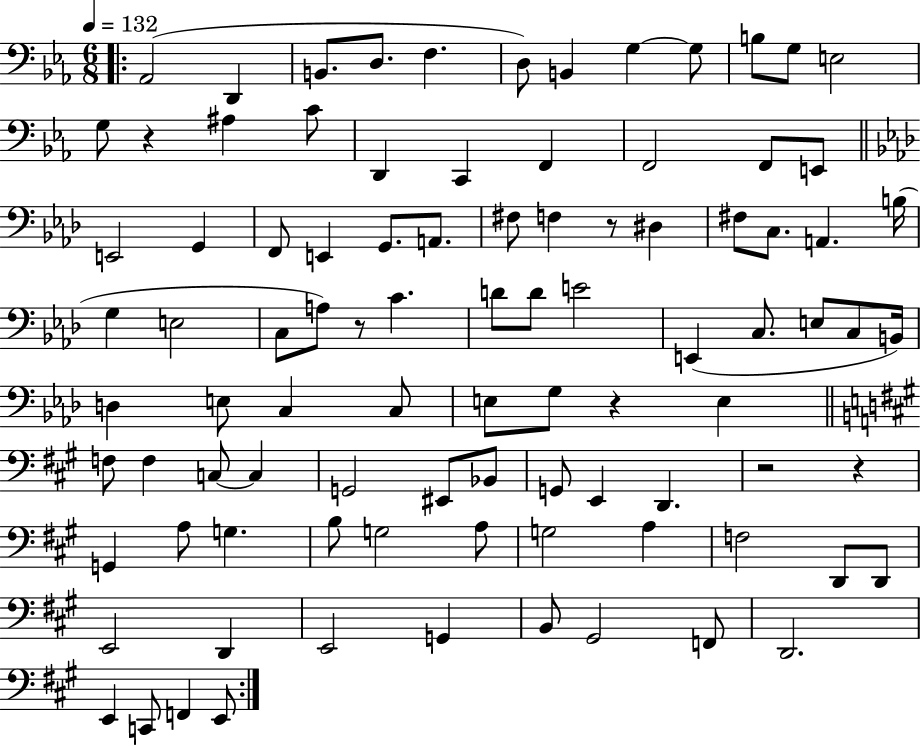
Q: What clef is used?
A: bass